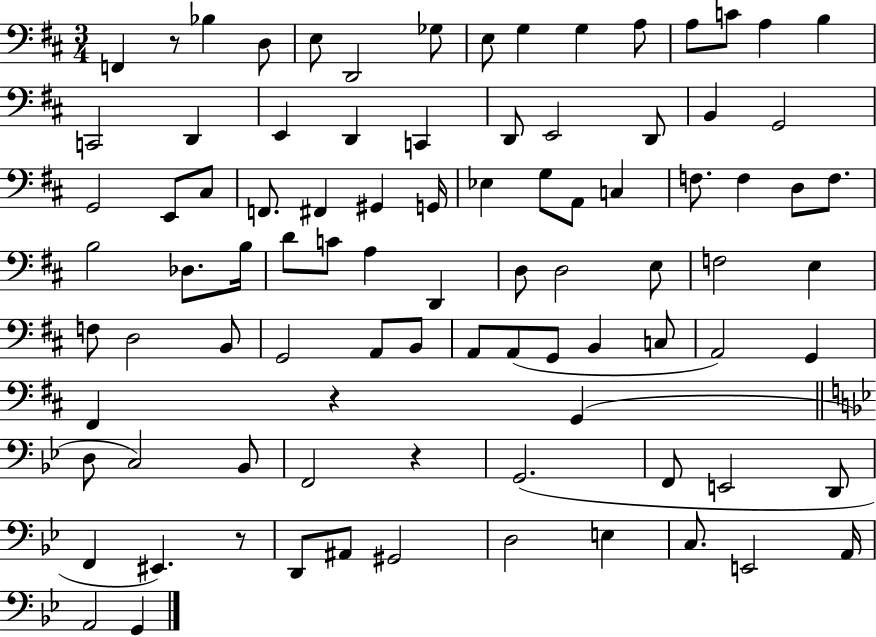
F2/q R/e Bb3/q D3/e E3/e D2/h Gb3/e E3/e G3/q G3/q A3/e A3/e C4/e A3/q B3/q C2/h D2/q E2/q D2/q C2/q D2/e E2/h D2/e B2/q G2/h G2/h E2/e C#3/e F2/e. F#2/q G#2/q G2/s Eb3/q G3/e A2/e C3/q F3/e. F3/q D3/e F3/e. B3/h Db3/e. B3/s D4/e C4/e A3/q D2/q D3/e D3/h E3/e F3/h E3/q F3/e D3/h B2/e G2/h A2/e B2/e A2/e A2/e G2/e B2/q C3/e A2/h G2/q F#2/q R/q G2/q D3/e C3/h Bb2/e F2/h R/q G2/h. F2/e E2/h D2/e F2/q E#2/q. R/e D2/e A#2/e G#2/h D3/h E3/q C3/e. E2/h A2/s A2/h G2/q